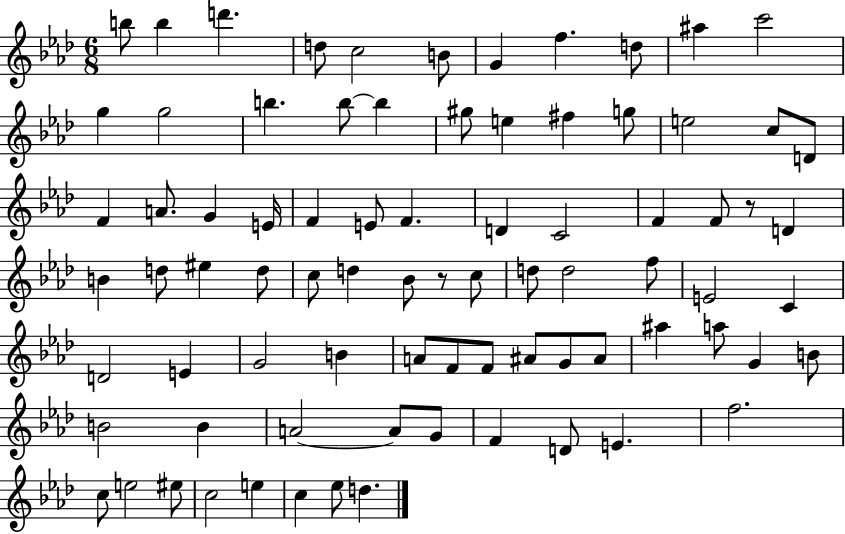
{
  \clef treble
  \numericTimeSignature
  \time 6/8
  \key aes \major
  b''8 b''4 d'''4. | d''8 c''2 b'8 | g'4 f''4. d''8 | ais''4 c'''2 | \break g''4 g''2 | b''4. b''8~ b''4 | gis''8 e''4 fis''4 g''8 | e''2 c''8 d'8 | \break f'4 a'8. g'4 e'16 | f'4 e'8 f'4. | d'4 c'2 | f'4 f'8 r8 d'4 | \break b'4 d''8 eis''4 d''8 | c''8 d''4 bes'8 r8 c''8 | d''8 d''2 f''8 | e'2 c'4 | \break d'2 e'4 | g'2 b'4 | a'8 f'8 f'8 ais'8 g'8 ais'8 | ais''4 a''8 g'4 b'8 | \break b'2 b'4 | a'2~ a'8 g'8 | f'4 d'8 e'4. | f''2. | \break c''8 e''2 eis''8 | c''2 e''4 | c''4 ees''8 d''4. | \bar "|."
}